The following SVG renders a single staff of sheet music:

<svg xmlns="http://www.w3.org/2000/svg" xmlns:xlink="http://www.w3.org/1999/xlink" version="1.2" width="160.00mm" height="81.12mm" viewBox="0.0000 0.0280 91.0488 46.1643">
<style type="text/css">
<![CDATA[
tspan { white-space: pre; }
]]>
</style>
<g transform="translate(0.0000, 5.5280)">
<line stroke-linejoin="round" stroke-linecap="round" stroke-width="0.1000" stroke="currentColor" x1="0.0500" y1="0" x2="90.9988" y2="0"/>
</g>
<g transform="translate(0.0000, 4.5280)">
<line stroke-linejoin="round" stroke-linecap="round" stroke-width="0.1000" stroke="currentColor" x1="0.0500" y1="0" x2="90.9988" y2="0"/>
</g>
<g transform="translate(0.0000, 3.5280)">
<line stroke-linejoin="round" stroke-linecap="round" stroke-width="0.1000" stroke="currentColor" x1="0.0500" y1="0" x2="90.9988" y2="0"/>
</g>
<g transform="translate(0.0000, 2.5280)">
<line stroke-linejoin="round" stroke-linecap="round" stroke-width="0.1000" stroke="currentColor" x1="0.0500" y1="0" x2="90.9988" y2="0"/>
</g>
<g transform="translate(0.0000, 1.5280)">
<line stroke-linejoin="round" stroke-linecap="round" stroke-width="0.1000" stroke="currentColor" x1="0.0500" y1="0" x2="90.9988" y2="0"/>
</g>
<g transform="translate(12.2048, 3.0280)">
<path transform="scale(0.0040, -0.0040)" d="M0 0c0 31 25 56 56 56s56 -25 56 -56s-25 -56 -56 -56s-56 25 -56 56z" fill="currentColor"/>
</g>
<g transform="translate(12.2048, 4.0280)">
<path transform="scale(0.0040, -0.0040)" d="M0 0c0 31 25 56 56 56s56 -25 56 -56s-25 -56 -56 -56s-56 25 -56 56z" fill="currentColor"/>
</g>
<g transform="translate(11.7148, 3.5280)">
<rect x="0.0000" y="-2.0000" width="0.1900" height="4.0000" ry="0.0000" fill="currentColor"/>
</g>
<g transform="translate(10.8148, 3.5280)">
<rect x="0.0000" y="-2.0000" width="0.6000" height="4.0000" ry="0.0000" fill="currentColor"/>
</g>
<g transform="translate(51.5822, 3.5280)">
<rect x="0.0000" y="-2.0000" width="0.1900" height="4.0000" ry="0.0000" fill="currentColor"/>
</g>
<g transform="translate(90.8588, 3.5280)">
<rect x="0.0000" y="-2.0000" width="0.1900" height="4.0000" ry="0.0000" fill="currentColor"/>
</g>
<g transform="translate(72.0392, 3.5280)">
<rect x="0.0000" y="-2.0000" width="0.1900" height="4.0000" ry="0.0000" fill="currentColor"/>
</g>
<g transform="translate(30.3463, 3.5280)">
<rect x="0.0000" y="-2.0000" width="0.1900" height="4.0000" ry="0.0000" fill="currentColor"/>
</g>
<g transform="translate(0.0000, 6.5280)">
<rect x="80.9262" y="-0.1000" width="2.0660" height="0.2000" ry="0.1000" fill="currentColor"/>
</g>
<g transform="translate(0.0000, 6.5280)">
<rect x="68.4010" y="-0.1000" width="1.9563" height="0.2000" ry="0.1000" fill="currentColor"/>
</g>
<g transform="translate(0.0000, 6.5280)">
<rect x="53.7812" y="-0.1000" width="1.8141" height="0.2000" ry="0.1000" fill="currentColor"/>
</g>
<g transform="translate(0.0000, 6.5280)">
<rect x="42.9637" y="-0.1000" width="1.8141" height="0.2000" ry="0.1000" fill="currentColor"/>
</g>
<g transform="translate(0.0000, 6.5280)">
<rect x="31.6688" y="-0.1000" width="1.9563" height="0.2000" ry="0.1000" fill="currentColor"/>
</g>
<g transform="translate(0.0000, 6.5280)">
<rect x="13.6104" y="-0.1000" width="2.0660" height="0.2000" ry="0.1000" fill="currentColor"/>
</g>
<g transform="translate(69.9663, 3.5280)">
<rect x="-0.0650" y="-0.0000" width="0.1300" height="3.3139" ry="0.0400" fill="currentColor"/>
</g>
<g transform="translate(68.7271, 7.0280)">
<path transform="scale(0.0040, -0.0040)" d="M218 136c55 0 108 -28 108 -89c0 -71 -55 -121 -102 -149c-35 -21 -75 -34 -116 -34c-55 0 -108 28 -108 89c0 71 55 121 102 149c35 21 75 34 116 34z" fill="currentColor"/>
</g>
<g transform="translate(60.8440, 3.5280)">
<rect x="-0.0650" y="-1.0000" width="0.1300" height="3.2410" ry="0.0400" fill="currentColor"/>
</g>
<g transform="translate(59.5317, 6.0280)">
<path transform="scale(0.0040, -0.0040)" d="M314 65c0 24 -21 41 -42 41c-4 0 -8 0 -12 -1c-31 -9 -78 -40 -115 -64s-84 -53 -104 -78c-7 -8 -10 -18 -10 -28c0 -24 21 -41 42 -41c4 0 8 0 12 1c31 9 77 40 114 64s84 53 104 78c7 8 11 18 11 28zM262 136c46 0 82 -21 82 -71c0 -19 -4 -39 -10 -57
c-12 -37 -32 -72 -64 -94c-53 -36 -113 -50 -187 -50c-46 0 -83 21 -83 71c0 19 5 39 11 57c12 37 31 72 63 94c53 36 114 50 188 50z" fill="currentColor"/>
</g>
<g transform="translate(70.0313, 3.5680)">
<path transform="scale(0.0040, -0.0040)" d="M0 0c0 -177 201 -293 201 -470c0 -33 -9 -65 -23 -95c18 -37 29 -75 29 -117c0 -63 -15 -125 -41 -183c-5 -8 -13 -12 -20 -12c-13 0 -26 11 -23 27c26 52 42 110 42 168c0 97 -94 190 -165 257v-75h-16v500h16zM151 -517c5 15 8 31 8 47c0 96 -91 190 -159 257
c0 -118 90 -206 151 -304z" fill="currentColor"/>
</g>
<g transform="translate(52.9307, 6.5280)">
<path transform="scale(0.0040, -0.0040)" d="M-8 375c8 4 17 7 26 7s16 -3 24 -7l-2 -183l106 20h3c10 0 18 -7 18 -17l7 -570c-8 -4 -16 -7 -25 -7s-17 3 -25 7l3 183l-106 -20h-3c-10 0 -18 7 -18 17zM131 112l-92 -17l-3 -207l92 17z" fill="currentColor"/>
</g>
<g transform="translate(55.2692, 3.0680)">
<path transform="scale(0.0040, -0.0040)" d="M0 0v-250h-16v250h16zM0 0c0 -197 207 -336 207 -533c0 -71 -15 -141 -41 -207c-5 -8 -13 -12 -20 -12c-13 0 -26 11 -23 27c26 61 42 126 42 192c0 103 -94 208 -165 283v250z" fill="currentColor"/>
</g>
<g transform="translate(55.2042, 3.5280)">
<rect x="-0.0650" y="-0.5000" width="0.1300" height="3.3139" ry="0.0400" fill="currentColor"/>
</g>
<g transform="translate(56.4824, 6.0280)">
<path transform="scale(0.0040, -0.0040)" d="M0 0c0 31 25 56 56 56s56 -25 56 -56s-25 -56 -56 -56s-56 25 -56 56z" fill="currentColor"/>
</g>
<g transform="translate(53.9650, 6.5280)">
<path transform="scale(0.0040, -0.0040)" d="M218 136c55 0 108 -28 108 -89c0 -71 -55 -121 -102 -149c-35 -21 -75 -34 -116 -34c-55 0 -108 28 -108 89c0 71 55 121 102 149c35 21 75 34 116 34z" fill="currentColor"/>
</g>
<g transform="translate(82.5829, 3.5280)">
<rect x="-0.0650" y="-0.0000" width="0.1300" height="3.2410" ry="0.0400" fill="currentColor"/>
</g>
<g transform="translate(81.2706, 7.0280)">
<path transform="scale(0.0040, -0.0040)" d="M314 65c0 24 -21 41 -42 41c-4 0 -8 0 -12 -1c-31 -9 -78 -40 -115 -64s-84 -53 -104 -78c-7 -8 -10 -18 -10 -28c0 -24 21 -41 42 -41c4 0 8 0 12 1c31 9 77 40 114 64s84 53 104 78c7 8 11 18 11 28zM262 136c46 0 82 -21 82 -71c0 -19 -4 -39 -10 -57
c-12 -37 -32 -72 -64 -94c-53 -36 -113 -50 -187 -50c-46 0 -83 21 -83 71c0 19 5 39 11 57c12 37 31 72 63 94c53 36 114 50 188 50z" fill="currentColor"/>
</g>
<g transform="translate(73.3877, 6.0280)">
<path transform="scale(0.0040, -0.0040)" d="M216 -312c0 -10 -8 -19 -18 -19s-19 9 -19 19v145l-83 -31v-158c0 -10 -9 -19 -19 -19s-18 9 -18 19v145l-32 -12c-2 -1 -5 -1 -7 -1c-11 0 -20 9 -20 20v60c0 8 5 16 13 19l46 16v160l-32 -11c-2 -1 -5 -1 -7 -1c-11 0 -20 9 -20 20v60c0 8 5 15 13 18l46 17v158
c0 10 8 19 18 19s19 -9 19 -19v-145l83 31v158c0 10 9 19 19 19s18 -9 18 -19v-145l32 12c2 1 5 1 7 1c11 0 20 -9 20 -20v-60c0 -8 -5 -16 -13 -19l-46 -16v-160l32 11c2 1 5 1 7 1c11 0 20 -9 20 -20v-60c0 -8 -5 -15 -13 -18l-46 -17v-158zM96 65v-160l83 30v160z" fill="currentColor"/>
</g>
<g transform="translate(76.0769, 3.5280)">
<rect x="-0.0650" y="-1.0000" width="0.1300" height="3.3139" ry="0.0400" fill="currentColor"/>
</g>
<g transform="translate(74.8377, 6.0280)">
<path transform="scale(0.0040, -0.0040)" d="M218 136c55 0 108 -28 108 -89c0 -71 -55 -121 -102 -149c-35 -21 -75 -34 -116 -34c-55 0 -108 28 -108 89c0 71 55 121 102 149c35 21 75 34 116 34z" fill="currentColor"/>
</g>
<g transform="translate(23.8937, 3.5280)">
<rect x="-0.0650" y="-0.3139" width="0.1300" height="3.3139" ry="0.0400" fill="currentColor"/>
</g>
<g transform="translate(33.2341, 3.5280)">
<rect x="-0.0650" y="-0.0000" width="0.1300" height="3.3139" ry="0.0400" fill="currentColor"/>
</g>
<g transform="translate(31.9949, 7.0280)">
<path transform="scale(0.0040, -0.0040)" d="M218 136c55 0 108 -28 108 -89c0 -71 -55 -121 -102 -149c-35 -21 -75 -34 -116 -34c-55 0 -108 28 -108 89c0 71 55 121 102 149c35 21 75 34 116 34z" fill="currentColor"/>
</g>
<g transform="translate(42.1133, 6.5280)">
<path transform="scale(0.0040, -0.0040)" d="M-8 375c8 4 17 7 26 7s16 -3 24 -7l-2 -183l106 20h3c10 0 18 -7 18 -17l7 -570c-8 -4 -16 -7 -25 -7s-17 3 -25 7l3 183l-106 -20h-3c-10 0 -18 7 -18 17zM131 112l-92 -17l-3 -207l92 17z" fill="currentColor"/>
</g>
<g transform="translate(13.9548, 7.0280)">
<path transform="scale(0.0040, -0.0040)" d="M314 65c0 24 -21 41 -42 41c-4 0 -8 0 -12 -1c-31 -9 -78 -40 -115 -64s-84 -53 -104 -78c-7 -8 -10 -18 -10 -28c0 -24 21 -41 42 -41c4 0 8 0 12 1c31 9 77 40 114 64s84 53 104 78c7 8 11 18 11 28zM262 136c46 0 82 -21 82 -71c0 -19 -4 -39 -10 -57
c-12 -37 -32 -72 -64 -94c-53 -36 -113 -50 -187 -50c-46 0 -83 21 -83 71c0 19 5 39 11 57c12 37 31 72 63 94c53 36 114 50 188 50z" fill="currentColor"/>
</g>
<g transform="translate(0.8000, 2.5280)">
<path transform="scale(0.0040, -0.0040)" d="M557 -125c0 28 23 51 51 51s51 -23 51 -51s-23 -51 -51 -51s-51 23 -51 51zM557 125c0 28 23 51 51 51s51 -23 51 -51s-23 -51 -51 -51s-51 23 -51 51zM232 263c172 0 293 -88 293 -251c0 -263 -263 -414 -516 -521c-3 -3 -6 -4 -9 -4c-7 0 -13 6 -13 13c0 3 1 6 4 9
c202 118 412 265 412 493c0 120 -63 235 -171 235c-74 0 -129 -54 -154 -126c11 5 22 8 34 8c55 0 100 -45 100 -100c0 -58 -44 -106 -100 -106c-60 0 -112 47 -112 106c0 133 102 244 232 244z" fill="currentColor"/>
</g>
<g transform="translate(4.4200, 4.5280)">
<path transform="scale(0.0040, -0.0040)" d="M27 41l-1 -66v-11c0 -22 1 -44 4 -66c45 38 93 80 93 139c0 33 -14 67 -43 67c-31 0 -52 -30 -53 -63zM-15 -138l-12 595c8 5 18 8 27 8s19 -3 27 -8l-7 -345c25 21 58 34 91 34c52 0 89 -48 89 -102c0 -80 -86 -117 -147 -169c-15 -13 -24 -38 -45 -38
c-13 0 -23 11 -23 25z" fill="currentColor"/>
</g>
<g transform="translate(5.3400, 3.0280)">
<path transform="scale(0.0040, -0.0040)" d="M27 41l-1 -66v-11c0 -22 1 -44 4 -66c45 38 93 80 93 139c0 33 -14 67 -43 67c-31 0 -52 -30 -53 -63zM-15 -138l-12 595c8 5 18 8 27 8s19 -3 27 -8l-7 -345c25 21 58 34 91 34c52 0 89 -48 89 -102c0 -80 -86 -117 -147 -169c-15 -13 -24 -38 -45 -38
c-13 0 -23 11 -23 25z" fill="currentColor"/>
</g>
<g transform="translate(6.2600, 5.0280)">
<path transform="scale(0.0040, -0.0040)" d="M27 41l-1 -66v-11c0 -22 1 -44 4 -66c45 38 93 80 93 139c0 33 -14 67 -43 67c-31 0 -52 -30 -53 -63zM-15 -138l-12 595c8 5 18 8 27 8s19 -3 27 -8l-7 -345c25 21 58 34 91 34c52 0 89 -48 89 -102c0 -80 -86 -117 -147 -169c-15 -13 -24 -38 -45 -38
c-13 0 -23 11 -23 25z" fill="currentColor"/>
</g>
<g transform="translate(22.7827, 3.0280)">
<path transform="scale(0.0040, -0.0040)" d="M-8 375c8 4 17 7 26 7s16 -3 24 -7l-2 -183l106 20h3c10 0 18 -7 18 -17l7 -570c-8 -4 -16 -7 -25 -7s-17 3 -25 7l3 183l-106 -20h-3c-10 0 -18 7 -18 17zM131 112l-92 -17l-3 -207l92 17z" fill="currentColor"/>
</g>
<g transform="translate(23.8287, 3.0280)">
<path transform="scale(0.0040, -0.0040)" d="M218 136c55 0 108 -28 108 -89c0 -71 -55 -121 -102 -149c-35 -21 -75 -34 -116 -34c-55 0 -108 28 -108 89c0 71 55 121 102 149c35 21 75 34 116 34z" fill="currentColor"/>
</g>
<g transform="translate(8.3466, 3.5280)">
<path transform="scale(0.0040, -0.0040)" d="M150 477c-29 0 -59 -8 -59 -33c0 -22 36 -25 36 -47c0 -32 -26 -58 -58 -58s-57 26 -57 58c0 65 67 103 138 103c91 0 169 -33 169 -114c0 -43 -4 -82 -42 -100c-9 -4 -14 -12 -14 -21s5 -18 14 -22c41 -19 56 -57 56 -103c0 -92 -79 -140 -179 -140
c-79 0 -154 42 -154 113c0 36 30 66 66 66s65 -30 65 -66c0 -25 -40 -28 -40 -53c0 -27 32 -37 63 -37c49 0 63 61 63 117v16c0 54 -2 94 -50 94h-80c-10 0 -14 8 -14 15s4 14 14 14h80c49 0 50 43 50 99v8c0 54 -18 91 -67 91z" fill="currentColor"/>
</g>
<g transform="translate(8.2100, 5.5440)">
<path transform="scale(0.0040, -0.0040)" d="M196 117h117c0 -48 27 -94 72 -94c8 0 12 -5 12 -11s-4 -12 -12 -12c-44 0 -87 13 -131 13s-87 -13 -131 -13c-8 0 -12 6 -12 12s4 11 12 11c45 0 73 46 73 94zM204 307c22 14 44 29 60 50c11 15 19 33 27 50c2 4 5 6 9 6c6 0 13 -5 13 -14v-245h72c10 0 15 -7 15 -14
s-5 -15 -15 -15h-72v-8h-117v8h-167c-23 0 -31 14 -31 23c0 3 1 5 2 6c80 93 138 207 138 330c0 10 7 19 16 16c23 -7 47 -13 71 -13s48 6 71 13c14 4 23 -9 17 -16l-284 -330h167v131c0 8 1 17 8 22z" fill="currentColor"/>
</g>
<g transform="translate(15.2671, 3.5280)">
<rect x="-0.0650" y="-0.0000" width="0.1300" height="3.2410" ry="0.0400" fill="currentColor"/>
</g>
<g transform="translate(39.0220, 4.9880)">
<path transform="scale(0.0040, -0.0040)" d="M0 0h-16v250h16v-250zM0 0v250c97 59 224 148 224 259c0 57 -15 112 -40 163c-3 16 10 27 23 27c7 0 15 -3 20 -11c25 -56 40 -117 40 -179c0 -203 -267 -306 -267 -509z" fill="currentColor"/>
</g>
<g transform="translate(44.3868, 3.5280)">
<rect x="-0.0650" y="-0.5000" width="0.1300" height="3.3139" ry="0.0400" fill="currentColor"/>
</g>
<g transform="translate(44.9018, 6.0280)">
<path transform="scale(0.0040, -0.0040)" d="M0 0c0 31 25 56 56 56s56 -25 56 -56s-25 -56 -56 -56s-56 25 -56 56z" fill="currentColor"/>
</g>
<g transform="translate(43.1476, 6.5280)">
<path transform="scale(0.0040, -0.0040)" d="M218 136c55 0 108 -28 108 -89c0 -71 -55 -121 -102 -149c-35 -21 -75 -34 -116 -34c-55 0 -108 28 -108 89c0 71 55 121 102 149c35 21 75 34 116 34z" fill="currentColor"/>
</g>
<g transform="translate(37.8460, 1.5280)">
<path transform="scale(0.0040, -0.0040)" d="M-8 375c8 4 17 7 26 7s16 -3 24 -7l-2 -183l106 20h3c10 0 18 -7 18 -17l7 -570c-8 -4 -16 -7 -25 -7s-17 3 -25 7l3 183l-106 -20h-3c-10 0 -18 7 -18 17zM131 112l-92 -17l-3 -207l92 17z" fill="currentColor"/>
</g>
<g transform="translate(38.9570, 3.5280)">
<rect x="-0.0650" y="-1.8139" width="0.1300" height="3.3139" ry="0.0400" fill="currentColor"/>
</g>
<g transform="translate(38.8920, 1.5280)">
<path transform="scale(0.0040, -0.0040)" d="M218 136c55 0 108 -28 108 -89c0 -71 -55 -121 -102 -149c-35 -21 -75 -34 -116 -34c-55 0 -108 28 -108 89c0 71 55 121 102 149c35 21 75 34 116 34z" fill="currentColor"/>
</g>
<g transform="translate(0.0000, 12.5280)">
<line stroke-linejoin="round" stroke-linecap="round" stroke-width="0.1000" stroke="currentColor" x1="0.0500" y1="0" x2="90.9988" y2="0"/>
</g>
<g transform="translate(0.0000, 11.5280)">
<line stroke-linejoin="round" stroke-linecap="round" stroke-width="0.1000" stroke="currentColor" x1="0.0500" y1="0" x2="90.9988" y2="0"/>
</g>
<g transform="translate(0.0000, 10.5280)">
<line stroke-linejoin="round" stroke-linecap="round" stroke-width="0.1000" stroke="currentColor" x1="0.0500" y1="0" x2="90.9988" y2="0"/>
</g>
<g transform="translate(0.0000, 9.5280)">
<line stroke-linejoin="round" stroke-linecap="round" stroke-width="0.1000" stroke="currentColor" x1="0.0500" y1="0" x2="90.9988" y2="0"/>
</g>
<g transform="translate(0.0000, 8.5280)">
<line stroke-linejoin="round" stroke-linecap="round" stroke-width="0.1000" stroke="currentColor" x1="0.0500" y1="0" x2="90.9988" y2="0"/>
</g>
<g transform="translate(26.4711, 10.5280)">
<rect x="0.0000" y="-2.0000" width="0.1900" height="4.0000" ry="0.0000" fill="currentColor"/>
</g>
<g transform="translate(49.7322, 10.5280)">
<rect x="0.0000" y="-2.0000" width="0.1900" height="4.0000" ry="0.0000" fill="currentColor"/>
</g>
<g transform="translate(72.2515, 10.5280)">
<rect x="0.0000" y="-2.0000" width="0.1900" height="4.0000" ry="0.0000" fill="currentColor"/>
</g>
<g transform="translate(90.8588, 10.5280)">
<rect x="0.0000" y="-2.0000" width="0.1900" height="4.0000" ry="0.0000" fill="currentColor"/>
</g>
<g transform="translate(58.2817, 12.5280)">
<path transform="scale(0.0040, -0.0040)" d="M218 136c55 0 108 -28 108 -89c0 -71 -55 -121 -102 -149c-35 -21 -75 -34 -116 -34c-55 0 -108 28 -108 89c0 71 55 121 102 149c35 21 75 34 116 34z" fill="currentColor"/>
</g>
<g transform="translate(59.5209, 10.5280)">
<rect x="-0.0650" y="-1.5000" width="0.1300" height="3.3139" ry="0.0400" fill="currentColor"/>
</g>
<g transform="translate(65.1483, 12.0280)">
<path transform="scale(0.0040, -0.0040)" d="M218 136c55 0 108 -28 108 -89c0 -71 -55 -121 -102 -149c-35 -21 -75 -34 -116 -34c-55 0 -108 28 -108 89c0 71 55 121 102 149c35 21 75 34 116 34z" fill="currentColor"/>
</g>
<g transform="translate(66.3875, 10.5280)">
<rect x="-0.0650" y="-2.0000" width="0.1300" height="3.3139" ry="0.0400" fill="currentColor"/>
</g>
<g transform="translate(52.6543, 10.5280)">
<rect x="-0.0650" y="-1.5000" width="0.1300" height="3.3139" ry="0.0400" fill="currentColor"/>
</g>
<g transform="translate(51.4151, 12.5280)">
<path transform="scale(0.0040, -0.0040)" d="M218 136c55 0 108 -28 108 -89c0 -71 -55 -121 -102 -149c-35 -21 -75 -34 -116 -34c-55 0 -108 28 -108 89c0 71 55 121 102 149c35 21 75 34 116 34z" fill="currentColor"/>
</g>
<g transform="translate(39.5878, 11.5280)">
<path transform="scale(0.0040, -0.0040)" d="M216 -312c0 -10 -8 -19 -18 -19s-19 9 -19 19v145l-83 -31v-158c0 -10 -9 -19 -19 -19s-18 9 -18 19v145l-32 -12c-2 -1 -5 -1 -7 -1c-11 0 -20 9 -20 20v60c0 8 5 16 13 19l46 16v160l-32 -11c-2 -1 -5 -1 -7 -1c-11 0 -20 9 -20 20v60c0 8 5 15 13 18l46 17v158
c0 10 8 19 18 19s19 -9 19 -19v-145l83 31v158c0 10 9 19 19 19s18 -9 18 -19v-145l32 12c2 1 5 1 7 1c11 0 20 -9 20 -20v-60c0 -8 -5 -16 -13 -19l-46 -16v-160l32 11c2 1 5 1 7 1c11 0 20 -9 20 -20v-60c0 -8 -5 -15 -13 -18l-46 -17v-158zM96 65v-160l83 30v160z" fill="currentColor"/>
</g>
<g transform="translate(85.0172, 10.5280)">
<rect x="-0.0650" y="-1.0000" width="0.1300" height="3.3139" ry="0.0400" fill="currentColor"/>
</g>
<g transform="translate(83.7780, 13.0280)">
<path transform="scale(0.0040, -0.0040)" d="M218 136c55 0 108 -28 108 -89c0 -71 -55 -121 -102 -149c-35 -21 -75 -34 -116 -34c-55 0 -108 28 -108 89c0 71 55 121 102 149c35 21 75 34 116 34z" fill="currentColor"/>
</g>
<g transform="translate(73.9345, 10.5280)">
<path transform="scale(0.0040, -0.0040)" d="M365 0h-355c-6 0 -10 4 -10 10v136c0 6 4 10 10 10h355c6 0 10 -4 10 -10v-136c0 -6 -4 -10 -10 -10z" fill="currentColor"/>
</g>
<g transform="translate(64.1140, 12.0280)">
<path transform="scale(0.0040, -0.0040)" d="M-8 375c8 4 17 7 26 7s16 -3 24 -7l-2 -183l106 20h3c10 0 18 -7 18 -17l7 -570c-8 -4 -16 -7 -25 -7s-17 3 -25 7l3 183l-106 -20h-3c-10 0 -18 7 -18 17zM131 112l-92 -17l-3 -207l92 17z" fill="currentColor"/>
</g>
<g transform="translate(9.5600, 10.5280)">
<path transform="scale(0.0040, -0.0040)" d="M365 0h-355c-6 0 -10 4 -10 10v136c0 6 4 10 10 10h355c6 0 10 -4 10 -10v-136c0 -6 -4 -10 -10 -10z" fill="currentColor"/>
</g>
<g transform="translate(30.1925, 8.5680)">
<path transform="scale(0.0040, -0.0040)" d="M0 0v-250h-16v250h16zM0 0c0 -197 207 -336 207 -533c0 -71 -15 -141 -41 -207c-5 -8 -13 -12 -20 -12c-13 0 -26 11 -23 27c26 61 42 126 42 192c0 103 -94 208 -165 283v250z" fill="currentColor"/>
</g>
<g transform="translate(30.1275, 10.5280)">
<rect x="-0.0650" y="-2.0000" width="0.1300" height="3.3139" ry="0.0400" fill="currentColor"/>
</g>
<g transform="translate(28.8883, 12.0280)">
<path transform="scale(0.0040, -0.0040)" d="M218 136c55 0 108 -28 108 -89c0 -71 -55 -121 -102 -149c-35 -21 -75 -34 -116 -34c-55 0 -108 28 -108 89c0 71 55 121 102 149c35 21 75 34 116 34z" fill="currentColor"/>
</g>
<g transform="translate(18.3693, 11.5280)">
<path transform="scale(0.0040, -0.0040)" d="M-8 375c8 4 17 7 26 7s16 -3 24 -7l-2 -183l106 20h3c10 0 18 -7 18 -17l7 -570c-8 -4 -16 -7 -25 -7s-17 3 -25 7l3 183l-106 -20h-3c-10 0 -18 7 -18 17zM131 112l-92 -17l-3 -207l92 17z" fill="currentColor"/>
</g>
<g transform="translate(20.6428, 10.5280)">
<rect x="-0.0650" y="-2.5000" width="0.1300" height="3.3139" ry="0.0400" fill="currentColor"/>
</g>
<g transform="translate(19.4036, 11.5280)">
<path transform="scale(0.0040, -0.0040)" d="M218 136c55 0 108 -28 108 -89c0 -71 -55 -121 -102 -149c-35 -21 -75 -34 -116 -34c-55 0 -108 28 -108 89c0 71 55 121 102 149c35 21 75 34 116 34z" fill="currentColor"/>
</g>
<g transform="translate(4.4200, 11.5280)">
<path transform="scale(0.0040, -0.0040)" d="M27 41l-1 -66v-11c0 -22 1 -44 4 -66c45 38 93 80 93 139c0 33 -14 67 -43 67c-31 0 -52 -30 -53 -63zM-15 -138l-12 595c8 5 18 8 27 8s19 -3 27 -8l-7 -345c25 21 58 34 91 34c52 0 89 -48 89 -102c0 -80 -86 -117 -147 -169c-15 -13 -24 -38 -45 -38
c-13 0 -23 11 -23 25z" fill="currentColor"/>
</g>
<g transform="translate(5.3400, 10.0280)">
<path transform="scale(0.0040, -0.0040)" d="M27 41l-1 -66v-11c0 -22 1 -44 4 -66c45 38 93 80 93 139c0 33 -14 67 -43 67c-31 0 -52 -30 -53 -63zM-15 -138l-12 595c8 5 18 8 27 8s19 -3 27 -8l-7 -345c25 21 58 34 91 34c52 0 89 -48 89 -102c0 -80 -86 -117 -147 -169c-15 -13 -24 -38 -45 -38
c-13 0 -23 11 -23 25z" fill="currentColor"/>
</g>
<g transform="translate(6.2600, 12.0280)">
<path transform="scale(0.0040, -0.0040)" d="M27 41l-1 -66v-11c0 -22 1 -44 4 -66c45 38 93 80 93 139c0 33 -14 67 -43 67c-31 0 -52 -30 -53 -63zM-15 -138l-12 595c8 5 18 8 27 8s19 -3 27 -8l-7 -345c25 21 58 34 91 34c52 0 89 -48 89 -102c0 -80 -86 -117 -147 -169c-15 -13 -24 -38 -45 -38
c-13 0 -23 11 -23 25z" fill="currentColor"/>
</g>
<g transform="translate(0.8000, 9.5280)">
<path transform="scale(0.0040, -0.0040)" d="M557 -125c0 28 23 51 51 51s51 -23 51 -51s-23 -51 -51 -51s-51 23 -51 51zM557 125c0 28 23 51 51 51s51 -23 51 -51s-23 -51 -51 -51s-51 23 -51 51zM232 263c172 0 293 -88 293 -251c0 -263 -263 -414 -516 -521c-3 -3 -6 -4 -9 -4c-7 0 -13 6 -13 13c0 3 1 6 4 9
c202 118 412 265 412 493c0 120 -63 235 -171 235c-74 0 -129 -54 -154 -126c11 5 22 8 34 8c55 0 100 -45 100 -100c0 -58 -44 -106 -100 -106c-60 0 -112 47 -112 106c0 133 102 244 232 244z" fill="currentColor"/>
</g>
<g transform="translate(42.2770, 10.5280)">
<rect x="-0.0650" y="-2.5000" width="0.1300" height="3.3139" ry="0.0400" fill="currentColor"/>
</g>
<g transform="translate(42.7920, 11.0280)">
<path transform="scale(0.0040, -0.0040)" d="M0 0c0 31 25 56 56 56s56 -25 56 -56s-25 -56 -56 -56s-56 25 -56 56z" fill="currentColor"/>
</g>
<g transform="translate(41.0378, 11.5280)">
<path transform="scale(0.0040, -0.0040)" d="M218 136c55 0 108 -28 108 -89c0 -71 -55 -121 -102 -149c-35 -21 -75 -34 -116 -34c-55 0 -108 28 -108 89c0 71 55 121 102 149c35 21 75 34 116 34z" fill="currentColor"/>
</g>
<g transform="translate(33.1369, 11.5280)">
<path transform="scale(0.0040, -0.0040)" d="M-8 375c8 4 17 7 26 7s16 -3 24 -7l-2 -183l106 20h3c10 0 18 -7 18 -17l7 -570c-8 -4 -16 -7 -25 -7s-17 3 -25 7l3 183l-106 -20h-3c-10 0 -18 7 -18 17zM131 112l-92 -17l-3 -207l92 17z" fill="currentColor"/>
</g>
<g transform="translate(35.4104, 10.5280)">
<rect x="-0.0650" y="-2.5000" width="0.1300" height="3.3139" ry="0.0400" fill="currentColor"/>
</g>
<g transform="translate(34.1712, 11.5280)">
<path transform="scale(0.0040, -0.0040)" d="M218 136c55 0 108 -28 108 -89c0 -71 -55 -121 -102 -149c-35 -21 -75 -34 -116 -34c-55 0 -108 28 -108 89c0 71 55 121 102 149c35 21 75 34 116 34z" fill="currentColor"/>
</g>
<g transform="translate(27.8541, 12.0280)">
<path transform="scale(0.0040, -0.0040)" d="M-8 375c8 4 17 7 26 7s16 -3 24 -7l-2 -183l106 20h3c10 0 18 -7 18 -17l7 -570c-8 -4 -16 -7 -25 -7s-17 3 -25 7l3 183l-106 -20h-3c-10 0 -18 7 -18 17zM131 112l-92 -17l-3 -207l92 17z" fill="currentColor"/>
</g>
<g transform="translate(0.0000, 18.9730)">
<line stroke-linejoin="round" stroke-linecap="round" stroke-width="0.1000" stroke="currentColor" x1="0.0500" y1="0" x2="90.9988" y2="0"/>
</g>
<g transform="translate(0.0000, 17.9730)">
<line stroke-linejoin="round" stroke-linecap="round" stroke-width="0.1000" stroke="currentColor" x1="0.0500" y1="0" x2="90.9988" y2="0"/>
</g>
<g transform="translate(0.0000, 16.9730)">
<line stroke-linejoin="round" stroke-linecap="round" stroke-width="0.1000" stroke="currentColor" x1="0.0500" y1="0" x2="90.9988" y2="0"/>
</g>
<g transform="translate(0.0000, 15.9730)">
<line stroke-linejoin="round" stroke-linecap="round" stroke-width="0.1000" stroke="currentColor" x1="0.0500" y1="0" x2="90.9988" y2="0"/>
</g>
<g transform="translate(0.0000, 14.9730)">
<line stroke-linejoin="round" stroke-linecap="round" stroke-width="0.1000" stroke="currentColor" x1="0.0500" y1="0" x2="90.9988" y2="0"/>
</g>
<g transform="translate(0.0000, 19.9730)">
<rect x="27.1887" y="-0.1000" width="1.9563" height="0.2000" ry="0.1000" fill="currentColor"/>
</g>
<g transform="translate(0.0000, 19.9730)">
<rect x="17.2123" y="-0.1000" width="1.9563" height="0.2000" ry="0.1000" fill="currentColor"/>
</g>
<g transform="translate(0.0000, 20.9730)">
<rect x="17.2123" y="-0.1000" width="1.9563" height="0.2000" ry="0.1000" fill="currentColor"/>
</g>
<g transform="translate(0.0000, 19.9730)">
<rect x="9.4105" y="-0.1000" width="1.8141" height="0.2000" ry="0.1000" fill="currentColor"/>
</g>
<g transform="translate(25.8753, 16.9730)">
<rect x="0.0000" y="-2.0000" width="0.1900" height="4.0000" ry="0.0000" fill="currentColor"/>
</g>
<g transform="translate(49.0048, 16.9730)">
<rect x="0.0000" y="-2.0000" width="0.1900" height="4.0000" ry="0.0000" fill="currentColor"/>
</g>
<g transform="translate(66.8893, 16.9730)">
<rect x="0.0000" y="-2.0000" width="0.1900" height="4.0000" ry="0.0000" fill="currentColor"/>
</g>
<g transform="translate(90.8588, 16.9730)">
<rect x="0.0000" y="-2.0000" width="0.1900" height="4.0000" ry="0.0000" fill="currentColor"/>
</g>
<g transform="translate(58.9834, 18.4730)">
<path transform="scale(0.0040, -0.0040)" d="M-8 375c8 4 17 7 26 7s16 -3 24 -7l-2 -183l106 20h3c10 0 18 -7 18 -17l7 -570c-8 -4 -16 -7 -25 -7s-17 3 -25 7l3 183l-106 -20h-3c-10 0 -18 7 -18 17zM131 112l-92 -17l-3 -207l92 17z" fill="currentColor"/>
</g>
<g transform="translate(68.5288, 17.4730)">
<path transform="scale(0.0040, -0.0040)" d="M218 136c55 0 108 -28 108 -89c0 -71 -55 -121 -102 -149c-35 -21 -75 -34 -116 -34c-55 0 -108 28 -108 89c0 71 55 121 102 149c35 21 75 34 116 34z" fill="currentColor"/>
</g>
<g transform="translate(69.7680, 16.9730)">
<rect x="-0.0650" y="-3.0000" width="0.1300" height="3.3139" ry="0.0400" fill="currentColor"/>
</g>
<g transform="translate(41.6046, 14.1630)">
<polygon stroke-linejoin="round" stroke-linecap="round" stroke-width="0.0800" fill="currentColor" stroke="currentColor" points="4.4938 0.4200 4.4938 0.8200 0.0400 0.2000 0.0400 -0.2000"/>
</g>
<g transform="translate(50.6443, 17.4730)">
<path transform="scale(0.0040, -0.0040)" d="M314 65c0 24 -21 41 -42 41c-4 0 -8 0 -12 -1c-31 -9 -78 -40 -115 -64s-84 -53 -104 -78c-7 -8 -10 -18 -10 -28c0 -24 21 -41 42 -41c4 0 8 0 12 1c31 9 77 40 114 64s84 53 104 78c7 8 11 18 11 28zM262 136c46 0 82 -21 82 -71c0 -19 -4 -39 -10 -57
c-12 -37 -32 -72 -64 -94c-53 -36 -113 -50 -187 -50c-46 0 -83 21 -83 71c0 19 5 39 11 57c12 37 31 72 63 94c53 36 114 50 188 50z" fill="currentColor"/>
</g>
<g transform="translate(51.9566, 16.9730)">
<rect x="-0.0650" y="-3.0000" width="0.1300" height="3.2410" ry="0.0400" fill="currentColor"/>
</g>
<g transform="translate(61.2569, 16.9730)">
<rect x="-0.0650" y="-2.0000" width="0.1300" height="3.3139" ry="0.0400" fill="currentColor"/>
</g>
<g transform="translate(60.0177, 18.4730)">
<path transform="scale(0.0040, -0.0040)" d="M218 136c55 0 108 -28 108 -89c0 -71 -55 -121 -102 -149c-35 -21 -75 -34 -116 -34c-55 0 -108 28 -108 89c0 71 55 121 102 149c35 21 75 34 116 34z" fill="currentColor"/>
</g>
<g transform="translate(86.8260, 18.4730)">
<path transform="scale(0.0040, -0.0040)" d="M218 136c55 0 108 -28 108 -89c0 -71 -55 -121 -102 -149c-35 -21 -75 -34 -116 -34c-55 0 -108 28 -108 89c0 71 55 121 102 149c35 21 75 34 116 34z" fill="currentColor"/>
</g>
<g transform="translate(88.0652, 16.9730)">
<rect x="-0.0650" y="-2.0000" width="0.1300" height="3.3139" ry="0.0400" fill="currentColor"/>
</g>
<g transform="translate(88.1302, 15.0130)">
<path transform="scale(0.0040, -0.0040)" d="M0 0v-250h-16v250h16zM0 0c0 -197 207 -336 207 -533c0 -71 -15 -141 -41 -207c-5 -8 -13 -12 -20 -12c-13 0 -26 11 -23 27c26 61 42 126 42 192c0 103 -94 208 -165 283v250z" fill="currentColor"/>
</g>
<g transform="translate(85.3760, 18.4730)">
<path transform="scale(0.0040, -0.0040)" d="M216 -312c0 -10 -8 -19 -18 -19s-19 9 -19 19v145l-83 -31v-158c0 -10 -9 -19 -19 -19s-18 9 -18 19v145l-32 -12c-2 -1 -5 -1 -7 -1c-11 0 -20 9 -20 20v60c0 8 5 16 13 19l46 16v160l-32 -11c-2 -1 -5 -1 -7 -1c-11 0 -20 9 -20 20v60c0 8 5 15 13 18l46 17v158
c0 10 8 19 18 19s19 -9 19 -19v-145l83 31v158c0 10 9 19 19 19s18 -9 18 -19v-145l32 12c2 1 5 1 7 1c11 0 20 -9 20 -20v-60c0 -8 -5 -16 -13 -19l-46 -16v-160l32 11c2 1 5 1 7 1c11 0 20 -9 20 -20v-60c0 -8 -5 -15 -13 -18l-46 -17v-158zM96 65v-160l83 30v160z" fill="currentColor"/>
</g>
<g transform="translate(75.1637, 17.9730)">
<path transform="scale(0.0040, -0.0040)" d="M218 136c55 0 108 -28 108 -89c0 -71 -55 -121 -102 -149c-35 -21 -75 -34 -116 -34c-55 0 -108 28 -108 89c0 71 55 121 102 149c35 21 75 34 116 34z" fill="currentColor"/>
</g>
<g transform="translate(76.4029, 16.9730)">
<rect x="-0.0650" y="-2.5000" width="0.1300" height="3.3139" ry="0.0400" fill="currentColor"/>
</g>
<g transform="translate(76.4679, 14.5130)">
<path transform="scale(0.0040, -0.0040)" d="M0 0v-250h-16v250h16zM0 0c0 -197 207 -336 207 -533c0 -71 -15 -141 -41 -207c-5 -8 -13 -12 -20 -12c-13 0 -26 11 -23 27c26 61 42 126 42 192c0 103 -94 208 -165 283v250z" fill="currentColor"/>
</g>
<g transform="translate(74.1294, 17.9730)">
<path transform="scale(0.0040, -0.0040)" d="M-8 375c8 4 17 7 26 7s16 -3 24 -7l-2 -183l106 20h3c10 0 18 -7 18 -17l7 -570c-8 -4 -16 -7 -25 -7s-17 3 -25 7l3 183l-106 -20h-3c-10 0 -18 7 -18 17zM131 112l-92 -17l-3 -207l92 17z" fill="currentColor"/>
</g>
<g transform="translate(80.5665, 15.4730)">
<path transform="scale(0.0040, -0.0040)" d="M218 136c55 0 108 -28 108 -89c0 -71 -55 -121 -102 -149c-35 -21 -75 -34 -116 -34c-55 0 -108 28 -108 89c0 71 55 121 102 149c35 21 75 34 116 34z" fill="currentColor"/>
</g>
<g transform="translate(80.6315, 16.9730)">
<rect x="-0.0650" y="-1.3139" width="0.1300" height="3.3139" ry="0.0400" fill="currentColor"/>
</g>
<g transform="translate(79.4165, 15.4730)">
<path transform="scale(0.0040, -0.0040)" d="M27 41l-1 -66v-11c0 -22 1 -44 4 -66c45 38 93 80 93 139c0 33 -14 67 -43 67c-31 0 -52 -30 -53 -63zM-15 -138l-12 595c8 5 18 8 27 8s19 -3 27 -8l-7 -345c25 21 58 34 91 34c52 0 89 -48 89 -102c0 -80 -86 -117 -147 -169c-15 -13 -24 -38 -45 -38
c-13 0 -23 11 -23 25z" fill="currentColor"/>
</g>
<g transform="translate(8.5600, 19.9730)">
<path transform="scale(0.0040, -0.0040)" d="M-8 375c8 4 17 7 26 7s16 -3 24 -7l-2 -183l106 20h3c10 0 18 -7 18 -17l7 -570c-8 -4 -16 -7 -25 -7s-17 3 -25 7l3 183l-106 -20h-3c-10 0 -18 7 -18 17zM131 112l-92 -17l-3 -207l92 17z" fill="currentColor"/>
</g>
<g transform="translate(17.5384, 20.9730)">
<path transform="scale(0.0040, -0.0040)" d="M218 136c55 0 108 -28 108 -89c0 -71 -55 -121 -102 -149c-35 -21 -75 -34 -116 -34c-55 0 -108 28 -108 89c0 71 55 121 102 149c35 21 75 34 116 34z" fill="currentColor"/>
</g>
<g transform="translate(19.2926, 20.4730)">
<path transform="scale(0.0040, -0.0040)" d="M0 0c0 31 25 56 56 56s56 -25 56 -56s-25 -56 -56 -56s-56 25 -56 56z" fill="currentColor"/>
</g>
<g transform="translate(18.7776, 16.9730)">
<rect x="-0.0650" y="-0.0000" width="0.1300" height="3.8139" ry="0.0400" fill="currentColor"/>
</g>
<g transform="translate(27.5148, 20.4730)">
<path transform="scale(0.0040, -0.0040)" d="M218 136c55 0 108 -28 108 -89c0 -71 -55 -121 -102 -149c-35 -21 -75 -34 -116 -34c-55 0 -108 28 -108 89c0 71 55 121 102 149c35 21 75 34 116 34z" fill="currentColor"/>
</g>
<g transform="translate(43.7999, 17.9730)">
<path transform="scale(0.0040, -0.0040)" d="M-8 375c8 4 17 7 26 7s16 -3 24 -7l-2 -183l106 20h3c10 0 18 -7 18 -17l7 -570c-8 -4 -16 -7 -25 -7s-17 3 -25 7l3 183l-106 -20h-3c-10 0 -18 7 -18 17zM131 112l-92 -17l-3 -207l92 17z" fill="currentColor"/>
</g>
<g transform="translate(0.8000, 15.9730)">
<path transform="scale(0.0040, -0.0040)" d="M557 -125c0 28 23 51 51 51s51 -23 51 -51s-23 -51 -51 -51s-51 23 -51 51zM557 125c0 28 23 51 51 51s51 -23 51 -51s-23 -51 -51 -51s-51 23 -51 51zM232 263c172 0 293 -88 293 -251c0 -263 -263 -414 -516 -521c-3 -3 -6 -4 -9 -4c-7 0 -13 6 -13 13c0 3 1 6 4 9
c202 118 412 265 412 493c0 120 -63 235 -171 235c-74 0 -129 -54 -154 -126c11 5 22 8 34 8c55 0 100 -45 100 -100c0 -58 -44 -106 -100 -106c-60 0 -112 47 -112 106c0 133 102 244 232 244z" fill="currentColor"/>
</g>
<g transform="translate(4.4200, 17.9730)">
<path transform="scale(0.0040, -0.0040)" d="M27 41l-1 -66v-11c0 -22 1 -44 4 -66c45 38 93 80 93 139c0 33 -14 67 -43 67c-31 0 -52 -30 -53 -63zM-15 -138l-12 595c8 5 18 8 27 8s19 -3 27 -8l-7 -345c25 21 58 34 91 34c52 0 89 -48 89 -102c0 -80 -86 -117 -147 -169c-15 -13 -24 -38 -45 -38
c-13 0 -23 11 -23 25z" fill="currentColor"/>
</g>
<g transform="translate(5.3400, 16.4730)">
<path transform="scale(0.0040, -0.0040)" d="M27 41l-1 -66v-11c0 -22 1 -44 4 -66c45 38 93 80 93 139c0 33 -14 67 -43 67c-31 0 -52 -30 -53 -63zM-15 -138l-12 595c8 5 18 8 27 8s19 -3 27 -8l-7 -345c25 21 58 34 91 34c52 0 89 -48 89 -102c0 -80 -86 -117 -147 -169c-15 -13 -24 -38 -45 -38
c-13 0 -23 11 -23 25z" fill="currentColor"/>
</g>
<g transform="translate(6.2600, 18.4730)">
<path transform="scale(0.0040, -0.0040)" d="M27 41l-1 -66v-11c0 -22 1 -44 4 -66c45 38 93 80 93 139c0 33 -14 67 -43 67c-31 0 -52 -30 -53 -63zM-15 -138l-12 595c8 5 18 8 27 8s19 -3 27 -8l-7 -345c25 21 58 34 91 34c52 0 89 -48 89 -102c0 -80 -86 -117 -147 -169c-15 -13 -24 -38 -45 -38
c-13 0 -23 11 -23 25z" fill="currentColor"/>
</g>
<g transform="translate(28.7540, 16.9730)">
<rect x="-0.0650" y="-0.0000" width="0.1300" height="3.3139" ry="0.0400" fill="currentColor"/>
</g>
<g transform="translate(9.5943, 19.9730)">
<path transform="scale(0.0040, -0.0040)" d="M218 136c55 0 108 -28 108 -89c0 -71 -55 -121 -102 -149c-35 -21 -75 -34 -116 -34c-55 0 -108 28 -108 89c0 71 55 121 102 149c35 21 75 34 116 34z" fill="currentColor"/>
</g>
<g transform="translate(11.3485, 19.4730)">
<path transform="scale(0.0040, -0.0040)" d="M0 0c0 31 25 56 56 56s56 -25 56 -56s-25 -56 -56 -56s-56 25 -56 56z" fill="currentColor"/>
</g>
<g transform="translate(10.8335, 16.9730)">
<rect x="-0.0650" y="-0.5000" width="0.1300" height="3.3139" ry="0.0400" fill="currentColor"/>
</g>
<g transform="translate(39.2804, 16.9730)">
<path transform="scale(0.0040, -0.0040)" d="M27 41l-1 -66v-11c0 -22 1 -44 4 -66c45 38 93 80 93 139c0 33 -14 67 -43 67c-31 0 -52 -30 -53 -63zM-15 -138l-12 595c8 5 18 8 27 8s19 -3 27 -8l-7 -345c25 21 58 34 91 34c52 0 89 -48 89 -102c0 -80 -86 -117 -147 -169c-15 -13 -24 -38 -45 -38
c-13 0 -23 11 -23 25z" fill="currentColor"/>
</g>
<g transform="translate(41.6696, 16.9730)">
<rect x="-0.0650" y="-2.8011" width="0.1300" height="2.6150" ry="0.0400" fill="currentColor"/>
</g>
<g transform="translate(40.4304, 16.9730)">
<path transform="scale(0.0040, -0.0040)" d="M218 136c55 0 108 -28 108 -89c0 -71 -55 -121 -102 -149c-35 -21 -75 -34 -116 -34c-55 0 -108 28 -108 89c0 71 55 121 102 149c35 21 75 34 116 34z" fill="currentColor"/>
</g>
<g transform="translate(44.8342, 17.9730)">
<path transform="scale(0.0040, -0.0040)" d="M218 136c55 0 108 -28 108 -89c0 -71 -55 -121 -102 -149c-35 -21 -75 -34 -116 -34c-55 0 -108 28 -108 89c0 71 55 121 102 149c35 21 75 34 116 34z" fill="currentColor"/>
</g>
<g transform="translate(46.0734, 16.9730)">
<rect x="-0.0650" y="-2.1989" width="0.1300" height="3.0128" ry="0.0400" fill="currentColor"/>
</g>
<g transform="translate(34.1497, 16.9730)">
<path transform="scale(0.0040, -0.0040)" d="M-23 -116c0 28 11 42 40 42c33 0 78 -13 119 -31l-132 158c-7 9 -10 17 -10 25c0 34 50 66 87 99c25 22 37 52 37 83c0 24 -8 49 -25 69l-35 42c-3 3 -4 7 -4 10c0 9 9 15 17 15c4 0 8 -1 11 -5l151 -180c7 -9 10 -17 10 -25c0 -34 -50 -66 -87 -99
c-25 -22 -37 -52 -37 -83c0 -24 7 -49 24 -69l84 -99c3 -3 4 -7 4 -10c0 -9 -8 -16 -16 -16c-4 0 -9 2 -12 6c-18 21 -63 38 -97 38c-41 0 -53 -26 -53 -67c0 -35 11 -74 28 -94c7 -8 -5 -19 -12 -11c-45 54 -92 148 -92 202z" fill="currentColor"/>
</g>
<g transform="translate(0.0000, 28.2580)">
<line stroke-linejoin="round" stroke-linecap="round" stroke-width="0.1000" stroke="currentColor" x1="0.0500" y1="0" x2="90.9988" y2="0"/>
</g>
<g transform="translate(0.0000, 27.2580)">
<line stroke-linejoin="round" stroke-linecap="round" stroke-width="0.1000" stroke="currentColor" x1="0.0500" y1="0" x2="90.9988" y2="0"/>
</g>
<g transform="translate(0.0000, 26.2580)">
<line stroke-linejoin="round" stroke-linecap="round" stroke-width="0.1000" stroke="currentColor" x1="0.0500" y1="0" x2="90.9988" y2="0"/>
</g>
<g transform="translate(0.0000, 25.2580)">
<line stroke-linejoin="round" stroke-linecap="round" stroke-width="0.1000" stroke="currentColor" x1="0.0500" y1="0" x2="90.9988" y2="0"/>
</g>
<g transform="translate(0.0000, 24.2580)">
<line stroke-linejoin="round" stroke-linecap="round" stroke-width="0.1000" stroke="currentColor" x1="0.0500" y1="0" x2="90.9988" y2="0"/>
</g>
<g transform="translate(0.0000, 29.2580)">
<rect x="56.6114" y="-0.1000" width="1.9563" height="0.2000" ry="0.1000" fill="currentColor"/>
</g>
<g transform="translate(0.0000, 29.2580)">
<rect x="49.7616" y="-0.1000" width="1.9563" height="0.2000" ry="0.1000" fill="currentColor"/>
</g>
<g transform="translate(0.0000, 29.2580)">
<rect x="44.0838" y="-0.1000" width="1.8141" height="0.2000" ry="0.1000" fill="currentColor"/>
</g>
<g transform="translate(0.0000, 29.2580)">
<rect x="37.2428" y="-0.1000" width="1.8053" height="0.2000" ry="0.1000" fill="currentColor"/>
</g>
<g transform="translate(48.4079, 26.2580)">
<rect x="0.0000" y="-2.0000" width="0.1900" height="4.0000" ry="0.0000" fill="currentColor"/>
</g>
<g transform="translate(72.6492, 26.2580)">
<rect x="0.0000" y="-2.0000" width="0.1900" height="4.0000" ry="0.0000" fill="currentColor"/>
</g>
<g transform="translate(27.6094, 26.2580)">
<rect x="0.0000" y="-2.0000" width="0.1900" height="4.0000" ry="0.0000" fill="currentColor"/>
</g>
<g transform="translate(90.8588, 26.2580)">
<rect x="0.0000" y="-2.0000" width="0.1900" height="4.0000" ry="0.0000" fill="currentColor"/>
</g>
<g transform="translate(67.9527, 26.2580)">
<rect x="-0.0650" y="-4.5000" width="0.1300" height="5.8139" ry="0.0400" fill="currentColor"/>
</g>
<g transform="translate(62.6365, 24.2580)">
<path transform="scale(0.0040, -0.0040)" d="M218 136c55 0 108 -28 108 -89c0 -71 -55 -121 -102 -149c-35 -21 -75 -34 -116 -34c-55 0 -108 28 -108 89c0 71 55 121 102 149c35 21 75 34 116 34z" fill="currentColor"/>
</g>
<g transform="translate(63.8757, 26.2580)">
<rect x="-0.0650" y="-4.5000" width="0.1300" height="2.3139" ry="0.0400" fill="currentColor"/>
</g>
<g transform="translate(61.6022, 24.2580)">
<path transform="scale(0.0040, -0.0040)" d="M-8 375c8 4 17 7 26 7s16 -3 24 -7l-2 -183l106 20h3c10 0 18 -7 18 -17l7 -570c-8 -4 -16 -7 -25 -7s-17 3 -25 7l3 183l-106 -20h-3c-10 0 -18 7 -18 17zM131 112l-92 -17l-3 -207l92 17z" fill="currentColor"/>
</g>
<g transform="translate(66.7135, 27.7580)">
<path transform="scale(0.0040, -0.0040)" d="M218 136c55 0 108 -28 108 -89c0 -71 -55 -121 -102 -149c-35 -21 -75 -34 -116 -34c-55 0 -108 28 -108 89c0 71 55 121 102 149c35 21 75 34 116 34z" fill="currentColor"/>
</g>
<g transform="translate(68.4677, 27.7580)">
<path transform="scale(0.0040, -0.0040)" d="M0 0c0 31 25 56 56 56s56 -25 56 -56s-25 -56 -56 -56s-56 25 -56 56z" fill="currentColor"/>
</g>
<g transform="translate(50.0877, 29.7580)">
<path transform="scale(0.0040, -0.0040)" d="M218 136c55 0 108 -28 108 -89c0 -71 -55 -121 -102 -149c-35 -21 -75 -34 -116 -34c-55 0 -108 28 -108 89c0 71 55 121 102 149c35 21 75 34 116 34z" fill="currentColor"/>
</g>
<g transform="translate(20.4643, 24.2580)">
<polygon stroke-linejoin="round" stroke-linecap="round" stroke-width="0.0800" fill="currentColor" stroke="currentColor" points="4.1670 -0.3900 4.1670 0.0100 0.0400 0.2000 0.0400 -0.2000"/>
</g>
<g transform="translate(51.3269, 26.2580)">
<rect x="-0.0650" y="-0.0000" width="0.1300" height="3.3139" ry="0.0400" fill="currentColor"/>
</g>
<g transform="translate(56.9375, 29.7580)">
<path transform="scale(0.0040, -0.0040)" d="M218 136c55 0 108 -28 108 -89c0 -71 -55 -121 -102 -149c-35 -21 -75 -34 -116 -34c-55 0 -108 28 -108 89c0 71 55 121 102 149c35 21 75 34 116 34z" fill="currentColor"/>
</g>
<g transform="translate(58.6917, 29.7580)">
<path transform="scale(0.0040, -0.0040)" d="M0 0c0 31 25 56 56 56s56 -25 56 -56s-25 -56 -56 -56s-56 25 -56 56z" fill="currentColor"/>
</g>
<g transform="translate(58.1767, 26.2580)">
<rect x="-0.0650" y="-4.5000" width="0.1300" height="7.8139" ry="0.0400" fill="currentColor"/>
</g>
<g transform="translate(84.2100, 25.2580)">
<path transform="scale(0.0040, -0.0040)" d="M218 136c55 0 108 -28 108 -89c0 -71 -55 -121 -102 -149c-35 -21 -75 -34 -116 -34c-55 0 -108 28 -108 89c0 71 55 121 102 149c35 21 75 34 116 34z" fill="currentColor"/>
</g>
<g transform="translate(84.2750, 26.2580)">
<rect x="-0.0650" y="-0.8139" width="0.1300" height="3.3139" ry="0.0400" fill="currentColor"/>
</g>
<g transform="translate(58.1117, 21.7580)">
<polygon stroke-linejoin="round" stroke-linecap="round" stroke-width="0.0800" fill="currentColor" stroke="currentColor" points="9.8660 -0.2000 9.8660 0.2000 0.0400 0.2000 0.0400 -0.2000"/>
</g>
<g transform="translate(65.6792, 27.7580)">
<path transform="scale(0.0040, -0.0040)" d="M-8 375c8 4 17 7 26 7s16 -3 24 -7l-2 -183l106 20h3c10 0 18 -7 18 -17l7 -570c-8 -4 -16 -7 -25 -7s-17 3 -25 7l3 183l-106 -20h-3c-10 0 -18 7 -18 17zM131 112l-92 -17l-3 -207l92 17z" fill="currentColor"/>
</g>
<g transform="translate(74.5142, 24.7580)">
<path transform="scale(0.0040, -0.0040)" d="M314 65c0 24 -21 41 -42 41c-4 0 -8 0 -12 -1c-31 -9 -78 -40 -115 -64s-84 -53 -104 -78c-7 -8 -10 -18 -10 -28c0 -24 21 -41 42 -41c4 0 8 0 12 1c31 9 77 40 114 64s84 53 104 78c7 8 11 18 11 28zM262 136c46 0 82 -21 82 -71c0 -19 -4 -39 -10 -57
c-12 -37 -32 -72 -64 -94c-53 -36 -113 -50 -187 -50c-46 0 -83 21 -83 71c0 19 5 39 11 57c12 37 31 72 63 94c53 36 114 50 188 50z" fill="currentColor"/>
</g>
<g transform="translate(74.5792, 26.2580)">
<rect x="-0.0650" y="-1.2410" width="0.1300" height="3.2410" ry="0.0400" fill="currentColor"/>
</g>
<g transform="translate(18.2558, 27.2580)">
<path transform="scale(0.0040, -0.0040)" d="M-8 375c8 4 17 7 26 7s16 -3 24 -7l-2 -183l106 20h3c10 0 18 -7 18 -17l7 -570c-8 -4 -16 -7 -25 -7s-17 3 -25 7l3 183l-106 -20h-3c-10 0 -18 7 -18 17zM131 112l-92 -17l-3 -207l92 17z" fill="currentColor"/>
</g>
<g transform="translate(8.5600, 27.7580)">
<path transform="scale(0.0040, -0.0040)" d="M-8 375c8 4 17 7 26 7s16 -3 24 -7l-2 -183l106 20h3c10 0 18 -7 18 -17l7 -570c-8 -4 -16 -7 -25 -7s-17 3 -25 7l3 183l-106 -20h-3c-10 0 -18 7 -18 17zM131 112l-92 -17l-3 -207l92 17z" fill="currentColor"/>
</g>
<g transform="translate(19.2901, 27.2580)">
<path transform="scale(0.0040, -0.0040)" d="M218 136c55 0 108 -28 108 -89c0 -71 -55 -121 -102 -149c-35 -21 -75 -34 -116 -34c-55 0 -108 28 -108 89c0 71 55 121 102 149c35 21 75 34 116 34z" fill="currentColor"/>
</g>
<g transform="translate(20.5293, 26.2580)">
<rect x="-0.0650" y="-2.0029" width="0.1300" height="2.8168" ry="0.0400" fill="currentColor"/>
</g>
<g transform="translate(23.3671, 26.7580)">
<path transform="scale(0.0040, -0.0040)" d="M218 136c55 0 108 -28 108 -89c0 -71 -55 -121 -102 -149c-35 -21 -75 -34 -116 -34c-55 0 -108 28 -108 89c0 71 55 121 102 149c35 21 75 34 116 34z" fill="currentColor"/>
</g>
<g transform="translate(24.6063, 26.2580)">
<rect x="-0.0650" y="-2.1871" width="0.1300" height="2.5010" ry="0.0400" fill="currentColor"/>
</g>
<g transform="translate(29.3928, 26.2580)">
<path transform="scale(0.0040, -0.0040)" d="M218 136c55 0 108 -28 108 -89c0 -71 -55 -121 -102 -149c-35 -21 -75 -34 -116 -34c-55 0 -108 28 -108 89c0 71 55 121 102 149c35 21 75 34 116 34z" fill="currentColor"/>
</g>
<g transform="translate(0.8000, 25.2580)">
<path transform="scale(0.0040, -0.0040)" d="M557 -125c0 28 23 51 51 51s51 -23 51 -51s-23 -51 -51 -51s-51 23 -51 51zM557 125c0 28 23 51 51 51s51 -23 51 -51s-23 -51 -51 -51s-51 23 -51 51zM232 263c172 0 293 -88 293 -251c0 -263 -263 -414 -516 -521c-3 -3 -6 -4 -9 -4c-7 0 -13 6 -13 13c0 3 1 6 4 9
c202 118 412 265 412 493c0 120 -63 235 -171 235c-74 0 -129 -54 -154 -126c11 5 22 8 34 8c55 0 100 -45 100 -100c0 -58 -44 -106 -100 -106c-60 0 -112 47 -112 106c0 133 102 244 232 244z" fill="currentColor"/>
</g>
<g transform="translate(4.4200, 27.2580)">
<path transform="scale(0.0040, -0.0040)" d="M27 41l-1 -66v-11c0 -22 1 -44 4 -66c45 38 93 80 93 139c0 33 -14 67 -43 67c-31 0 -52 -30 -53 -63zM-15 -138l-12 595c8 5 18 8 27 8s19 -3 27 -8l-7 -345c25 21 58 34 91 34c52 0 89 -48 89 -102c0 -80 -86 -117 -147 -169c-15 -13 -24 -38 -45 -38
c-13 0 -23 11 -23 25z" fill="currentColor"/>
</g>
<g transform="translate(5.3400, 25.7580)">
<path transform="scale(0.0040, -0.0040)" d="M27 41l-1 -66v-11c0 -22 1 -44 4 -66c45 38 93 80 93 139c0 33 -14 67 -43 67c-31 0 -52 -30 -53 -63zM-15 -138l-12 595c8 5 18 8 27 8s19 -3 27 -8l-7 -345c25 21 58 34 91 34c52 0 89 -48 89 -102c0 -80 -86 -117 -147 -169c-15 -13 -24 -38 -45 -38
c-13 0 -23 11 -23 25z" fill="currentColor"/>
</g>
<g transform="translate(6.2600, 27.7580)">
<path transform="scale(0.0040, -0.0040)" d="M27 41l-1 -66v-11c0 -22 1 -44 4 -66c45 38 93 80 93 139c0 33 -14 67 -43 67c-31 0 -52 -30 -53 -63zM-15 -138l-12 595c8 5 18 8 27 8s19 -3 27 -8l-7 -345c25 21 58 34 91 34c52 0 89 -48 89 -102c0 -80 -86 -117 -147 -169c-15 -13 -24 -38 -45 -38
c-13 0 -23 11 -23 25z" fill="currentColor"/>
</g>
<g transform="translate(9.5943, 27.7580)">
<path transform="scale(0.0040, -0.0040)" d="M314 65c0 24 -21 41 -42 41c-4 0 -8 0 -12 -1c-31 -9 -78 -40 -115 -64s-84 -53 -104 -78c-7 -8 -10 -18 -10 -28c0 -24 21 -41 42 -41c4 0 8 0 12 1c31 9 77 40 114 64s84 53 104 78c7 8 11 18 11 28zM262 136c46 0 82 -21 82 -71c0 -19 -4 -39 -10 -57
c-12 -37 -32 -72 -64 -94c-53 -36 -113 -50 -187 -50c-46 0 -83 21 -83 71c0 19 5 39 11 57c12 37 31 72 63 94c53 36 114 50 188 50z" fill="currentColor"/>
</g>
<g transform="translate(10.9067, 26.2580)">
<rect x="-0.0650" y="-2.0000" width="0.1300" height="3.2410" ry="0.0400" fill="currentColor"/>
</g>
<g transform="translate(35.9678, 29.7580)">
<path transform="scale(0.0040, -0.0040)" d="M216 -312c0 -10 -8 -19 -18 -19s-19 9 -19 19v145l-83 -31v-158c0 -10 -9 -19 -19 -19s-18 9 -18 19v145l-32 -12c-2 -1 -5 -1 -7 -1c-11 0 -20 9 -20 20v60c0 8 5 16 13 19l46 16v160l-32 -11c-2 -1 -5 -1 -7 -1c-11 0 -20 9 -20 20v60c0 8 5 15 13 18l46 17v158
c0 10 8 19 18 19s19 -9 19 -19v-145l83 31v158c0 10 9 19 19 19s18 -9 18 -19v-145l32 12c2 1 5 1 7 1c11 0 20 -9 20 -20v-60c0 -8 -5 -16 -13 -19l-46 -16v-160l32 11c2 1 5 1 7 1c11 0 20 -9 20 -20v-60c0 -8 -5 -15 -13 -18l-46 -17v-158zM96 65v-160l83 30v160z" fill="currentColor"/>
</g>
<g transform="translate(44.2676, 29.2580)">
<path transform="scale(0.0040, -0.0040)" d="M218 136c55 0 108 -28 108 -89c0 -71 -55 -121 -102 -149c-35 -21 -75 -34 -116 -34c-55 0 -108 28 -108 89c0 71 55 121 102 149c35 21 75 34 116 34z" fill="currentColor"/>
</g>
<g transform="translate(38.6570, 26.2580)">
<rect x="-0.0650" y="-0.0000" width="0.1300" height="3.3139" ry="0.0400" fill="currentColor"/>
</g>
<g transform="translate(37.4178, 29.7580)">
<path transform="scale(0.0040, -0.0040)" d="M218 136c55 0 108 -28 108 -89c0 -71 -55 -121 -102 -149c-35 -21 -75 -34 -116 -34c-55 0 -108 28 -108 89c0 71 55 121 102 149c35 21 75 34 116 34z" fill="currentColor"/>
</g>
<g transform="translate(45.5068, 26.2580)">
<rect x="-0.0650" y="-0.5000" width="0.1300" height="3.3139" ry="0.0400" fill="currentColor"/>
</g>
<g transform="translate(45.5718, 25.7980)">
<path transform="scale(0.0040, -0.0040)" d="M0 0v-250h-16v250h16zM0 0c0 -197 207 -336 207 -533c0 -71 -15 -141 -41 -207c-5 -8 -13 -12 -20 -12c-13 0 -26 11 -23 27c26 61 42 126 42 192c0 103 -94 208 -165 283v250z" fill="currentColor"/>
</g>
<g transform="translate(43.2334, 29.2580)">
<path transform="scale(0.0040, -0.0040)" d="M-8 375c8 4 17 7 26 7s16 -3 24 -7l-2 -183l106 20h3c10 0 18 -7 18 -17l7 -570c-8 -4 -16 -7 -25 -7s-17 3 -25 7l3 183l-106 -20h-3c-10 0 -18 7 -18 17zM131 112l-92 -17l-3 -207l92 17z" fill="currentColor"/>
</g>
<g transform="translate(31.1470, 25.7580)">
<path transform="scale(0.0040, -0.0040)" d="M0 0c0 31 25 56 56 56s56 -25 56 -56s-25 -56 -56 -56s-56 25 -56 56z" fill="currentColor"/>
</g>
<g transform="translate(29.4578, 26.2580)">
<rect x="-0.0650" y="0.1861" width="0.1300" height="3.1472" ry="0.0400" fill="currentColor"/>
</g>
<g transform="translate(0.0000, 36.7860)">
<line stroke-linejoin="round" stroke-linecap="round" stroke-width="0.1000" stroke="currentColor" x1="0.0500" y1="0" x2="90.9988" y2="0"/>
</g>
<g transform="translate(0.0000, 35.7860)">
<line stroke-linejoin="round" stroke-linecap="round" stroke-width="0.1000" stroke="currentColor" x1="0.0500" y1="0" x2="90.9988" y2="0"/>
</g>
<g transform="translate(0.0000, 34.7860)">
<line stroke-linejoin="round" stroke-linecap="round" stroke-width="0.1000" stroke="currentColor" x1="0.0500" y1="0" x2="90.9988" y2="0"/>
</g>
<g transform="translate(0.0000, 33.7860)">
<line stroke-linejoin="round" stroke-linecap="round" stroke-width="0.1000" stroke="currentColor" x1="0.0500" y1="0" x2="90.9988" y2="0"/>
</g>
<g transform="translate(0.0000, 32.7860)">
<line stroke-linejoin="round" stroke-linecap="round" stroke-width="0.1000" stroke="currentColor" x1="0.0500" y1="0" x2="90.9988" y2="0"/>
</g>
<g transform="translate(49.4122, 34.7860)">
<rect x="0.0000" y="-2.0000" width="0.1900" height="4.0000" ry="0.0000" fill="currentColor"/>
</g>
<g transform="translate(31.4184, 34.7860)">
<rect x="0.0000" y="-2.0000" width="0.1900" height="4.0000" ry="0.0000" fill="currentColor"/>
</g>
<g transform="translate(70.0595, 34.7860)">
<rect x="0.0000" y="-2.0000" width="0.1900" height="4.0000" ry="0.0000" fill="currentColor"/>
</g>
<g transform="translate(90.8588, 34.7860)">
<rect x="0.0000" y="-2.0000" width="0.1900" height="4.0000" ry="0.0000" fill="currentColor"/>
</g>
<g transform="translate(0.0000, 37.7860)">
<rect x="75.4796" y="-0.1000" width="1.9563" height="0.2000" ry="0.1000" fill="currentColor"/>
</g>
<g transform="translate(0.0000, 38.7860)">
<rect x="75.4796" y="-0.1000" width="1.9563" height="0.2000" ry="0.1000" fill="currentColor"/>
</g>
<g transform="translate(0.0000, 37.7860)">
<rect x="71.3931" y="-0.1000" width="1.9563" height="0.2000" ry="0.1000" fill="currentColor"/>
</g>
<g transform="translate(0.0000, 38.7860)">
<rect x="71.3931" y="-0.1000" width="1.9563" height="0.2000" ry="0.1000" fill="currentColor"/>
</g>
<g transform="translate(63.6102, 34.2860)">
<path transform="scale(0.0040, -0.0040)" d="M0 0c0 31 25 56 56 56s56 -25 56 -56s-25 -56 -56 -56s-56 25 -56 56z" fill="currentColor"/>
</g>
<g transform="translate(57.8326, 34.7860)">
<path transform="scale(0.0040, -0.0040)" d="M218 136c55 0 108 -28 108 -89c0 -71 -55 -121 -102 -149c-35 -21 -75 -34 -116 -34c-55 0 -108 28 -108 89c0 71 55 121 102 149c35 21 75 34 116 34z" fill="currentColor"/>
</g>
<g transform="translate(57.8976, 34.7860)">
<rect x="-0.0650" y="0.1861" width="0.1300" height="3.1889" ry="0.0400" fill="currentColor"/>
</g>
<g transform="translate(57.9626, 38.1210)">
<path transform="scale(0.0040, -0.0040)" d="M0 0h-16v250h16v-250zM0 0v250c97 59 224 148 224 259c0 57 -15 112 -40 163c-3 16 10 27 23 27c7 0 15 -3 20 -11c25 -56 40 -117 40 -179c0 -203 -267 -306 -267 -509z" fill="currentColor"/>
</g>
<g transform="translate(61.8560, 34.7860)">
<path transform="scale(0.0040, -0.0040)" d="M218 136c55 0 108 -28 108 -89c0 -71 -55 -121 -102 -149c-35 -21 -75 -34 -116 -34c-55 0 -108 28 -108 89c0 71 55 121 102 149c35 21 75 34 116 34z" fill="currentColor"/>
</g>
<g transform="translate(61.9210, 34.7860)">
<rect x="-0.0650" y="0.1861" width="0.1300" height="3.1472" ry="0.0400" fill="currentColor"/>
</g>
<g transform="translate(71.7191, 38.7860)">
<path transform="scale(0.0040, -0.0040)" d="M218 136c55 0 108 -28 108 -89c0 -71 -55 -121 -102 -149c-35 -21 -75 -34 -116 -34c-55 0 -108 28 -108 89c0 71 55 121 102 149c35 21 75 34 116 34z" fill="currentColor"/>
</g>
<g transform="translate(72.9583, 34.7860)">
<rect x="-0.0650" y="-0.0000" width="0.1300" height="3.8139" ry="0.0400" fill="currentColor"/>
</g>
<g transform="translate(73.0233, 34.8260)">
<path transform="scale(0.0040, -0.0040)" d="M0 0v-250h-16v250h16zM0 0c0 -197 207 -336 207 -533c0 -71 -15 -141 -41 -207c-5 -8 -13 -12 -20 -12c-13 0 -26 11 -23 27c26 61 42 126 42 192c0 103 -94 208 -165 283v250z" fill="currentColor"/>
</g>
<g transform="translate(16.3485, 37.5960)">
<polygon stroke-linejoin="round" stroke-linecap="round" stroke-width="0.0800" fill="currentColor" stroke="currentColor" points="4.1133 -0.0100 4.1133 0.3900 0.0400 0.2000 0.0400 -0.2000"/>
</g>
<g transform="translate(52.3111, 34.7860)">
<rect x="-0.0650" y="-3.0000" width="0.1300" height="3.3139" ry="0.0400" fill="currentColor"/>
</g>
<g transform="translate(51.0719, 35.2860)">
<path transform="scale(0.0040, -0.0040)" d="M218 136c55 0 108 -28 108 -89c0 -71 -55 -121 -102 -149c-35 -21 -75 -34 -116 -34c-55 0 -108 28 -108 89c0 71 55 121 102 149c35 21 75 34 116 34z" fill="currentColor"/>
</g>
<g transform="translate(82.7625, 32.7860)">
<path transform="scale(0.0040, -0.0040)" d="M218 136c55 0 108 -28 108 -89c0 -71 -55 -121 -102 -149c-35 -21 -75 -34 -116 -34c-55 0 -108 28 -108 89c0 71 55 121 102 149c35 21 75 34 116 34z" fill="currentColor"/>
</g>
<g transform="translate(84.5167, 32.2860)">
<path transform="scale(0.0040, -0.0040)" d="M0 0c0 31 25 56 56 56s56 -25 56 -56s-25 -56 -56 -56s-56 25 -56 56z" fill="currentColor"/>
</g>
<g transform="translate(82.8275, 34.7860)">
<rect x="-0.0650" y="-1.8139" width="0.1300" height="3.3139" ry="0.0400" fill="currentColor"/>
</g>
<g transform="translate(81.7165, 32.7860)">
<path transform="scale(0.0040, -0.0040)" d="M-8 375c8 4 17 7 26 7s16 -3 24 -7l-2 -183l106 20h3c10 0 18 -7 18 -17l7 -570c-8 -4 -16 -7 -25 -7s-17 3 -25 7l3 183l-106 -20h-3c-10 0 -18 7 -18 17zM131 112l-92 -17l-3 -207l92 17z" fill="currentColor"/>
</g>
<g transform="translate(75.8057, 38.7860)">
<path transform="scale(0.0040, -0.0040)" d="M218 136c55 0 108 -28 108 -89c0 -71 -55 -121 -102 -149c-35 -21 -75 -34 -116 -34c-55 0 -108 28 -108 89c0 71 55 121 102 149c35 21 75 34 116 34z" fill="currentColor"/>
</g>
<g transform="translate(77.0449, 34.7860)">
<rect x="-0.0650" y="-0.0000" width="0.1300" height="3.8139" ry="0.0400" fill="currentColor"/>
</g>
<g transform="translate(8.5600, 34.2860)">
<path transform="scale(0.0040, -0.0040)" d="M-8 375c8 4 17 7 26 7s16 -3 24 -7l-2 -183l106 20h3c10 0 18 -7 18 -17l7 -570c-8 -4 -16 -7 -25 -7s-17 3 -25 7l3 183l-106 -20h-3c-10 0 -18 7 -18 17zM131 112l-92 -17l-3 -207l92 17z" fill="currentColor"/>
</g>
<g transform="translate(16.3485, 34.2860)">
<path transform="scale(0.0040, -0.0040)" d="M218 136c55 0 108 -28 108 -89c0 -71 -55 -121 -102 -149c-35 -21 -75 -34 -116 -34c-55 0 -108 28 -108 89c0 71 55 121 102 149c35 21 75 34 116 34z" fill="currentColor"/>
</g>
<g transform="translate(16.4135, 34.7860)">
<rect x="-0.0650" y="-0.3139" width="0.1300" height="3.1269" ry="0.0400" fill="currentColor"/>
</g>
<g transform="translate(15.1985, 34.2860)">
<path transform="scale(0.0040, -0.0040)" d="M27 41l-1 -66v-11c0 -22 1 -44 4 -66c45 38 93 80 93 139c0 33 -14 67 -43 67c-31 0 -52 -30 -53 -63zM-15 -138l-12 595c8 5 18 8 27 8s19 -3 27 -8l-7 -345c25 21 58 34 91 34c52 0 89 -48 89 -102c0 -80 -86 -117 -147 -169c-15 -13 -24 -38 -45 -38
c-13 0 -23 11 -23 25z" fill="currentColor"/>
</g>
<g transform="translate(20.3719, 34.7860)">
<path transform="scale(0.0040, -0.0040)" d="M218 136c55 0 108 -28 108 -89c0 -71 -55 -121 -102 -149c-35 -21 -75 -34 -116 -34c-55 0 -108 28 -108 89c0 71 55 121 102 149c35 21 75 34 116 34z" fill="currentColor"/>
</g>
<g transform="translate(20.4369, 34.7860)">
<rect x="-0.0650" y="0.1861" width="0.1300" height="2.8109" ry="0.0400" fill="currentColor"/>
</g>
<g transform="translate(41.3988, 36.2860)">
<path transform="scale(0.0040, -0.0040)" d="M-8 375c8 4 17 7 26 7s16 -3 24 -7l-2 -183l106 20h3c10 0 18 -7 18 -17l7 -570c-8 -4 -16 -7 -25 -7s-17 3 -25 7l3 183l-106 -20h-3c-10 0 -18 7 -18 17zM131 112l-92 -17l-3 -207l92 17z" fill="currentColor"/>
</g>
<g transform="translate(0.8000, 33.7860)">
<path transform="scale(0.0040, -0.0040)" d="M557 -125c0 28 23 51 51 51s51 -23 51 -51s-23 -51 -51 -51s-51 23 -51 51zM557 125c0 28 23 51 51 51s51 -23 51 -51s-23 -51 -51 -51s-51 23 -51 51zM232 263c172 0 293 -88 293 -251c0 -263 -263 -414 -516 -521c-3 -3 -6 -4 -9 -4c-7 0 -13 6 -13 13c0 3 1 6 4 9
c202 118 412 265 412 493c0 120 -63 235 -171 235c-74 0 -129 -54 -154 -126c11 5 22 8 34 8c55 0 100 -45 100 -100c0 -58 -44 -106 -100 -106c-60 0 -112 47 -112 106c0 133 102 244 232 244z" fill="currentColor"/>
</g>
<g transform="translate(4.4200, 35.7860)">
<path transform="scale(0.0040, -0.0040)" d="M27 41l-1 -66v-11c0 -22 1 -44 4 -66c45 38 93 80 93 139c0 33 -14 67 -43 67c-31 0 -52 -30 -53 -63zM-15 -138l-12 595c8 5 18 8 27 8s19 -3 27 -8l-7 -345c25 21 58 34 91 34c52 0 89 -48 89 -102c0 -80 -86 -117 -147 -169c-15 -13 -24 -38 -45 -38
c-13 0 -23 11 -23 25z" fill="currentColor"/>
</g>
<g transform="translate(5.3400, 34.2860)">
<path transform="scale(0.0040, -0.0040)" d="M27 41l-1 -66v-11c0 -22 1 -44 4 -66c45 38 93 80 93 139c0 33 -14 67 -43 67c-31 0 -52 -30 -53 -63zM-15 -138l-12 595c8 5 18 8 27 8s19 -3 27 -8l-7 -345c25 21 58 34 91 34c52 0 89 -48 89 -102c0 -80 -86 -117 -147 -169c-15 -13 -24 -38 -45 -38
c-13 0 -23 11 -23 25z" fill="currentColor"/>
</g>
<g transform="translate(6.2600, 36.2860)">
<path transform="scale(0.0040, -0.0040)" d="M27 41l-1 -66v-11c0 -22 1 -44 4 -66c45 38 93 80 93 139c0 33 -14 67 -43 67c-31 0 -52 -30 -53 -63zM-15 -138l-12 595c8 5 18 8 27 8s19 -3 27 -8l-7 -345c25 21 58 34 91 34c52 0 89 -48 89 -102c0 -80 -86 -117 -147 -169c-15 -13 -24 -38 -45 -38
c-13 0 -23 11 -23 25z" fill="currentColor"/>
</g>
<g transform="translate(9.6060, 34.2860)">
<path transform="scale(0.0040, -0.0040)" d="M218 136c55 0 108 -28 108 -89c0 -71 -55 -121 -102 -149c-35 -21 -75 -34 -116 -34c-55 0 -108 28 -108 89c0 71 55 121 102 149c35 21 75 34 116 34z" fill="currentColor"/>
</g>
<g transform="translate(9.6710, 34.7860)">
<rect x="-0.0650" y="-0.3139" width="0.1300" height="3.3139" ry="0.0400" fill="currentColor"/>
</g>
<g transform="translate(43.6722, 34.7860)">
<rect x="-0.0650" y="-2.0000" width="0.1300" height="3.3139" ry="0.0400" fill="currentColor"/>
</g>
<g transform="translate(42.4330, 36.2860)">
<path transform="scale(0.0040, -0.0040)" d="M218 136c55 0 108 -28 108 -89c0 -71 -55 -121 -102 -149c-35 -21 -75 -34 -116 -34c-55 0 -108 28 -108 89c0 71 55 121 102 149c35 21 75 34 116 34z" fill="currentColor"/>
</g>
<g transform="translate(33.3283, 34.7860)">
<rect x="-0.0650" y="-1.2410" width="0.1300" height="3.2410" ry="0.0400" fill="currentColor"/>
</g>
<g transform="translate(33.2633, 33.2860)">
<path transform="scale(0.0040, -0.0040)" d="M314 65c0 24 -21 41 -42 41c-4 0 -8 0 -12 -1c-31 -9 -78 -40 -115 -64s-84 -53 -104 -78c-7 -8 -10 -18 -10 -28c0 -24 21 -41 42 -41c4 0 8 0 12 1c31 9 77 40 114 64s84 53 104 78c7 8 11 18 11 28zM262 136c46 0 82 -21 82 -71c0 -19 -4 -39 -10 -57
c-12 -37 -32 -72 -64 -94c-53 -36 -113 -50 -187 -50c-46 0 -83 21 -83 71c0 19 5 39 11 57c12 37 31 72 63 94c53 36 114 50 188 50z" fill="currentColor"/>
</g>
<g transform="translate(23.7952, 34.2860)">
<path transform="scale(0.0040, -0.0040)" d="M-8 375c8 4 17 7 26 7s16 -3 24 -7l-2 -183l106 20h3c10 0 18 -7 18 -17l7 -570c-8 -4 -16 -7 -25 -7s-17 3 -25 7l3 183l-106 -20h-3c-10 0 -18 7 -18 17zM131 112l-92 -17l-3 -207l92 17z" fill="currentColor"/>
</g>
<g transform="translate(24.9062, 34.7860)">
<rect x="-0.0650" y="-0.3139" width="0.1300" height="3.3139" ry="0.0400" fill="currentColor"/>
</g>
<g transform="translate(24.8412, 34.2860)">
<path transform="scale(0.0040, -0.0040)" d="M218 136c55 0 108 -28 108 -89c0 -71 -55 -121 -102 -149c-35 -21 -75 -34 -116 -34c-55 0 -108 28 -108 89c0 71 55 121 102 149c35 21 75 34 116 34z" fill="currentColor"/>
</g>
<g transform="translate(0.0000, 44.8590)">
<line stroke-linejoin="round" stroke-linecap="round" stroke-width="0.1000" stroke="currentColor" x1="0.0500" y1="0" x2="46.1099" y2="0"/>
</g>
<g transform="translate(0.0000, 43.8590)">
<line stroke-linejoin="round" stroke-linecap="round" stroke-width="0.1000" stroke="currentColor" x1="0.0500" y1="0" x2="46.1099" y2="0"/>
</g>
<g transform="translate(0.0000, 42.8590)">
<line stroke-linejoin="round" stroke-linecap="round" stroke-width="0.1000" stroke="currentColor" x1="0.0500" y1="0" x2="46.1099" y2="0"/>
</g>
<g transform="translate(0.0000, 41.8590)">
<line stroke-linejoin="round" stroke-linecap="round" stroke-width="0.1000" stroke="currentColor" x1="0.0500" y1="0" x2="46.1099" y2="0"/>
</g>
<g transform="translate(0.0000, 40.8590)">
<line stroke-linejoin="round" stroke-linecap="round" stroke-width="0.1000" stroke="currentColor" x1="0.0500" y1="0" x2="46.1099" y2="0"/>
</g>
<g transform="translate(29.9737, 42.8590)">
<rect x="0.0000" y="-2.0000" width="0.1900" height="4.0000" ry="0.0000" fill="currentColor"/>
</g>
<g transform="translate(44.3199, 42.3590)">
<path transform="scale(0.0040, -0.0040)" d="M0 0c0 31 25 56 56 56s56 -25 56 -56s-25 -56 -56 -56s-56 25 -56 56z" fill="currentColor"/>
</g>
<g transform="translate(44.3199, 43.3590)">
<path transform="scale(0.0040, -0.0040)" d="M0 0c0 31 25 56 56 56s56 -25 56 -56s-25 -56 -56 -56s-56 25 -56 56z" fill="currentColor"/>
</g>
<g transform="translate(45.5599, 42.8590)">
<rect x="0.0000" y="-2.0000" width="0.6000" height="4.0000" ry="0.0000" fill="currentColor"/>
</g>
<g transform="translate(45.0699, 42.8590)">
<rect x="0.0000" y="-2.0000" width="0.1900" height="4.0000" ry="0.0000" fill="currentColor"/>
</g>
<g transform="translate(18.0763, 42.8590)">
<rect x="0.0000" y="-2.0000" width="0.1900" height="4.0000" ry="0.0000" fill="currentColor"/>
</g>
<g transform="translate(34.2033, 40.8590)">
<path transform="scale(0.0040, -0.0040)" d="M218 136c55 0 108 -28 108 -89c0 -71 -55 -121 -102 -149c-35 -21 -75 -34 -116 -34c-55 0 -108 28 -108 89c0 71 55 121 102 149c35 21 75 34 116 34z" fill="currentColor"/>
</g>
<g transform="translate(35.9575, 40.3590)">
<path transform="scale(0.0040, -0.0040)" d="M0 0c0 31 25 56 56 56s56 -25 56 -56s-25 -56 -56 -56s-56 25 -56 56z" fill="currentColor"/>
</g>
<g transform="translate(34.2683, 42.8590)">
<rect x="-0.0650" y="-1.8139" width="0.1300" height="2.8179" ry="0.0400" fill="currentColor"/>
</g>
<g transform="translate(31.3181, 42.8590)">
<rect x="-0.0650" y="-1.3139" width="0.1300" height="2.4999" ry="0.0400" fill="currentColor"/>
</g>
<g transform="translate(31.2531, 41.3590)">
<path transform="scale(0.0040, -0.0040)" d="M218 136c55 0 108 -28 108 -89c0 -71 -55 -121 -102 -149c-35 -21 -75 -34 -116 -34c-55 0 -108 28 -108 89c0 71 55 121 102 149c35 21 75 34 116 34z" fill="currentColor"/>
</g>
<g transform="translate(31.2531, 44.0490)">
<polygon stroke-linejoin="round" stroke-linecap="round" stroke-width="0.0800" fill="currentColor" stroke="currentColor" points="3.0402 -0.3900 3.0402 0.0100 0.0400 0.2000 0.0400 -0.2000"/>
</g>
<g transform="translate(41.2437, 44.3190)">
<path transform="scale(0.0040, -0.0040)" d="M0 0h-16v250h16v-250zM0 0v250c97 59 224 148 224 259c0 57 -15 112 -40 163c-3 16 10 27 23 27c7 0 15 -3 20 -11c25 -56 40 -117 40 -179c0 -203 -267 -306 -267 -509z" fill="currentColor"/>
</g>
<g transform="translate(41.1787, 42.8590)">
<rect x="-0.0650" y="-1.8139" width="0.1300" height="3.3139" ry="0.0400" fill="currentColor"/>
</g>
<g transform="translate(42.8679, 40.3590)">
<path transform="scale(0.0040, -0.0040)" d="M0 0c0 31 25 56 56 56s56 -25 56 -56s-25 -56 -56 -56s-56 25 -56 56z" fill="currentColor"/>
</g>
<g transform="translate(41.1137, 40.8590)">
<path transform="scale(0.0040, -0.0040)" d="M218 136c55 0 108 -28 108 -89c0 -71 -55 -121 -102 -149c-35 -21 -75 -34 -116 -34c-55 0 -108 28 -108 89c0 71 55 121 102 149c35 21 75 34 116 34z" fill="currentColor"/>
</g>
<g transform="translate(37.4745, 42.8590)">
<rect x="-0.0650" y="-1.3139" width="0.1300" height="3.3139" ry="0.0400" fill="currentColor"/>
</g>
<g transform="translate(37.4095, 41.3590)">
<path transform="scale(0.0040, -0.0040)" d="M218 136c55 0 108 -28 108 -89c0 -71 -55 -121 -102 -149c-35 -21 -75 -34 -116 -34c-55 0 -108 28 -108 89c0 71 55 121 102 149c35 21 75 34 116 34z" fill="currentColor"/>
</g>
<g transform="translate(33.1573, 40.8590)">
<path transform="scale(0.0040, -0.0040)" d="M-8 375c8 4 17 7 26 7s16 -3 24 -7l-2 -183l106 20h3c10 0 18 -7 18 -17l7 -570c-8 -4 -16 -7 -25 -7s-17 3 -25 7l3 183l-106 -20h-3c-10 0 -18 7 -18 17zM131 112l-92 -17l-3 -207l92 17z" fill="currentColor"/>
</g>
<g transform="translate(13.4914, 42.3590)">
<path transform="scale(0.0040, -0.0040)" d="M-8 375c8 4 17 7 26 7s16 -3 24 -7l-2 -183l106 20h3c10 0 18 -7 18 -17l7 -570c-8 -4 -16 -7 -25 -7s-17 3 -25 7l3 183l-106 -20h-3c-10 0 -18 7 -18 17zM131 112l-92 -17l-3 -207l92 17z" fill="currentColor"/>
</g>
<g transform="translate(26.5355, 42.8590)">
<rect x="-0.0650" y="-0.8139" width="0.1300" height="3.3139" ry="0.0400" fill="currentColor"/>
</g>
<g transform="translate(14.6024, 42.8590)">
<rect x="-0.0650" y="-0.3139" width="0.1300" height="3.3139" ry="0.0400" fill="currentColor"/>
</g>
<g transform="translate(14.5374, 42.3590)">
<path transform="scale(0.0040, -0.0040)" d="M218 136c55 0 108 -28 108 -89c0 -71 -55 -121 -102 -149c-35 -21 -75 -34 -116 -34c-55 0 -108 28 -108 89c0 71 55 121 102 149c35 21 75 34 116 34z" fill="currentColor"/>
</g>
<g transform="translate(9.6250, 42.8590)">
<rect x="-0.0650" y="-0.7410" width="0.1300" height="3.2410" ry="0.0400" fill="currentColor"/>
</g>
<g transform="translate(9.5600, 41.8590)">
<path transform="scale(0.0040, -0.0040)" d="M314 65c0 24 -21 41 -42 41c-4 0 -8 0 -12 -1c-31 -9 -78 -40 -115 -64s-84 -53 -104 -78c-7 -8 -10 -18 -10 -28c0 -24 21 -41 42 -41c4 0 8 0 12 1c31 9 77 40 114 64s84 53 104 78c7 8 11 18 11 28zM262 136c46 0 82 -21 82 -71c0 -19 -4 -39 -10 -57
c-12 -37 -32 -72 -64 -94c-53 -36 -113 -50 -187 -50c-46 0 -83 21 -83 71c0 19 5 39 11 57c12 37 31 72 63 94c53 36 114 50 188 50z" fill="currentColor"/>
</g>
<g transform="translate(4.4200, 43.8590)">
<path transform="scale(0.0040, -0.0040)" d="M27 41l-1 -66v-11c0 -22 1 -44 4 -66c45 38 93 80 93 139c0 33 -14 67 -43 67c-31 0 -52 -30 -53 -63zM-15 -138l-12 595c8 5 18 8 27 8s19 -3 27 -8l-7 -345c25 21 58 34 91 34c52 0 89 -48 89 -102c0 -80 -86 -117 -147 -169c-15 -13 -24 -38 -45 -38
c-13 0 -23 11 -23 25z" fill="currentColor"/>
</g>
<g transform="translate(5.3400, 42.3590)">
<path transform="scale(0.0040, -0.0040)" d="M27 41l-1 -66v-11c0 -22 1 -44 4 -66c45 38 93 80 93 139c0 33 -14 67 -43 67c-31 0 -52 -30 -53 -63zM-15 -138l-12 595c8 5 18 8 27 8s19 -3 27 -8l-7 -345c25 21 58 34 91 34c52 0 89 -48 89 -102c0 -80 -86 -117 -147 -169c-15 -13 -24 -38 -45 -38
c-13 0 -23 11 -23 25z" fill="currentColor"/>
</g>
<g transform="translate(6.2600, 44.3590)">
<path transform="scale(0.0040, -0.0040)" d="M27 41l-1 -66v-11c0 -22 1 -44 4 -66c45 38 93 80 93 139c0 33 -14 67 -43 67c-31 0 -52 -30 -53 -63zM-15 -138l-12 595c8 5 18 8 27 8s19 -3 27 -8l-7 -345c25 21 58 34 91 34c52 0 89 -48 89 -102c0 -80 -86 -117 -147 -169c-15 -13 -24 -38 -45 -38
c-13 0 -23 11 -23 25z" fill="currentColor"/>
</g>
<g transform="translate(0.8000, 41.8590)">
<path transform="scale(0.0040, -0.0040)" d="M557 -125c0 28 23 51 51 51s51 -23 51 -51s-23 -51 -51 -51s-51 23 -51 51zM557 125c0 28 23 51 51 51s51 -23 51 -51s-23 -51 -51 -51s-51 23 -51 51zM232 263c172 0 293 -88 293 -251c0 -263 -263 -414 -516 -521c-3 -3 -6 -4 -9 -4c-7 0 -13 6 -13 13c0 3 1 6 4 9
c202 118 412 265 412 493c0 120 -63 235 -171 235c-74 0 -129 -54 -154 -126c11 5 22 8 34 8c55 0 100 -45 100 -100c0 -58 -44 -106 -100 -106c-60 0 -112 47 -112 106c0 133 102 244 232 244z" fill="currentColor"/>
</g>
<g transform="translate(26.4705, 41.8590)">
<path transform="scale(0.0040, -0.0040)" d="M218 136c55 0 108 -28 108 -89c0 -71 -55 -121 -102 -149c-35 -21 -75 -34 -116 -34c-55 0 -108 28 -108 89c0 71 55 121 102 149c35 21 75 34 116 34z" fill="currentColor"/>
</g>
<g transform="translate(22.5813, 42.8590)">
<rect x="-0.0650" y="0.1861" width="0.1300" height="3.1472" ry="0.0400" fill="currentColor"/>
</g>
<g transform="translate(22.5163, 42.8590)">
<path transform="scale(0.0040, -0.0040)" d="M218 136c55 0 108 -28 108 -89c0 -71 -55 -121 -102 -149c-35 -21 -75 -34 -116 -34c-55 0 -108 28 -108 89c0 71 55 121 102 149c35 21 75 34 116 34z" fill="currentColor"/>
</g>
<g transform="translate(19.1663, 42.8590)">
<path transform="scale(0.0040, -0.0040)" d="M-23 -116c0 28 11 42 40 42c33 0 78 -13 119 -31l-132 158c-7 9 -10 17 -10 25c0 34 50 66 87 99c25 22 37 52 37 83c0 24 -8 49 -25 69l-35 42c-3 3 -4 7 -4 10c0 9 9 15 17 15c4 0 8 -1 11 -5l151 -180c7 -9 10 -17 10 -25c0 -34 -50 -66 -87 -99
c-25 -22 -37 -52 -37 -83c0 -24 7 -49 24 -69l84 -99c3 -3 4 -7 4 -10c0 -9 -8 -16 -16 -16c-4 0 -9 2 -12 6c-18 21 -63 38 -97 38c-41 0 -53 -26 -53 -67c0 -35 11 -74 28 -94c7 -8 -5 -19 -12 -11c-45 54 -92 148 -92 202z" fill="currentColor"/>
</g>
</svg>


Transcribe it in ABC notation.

X:1
T:
M:3/4
L:1/8
K:Eb clef=bass
|: D,,4 =E,2 | D,,2 =A, =E,,3 | =E,,3/2 F,,4 D,,/2 | ^F,,2 D,,4 |
z4 =B,,2 | =A,, =B,,2 ^B,,3 | G,,2 G,,2 =A,,2 | z4 F,,2 |
=E,,3 C,,3 | D,,2 z2 _D, =B,, | C,4 =A,,2 | C,2 =B,, _G,2 ^A,, |
=A,,4 =B,, C, | D,3 ^D,,2 =E,, | D,,2 D,,3/2 =A, =A,,3/2 | G,4 F,2 |
=E,2 _E, D, =E,2 | G,4 =A,,2 | C,2 D, D,3 | C,, C,,2 =A,3 |
F,4 =E,2 | z2 D,2 F,2 | G, =A,3/2 G,2 =A,3/2 :|